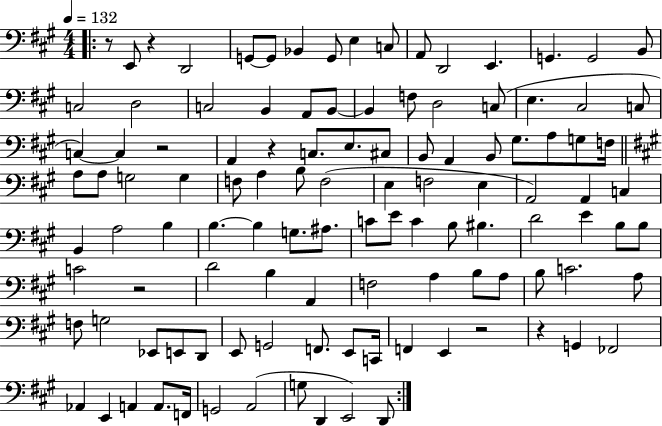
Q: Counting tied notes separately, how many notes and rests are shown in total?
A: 113